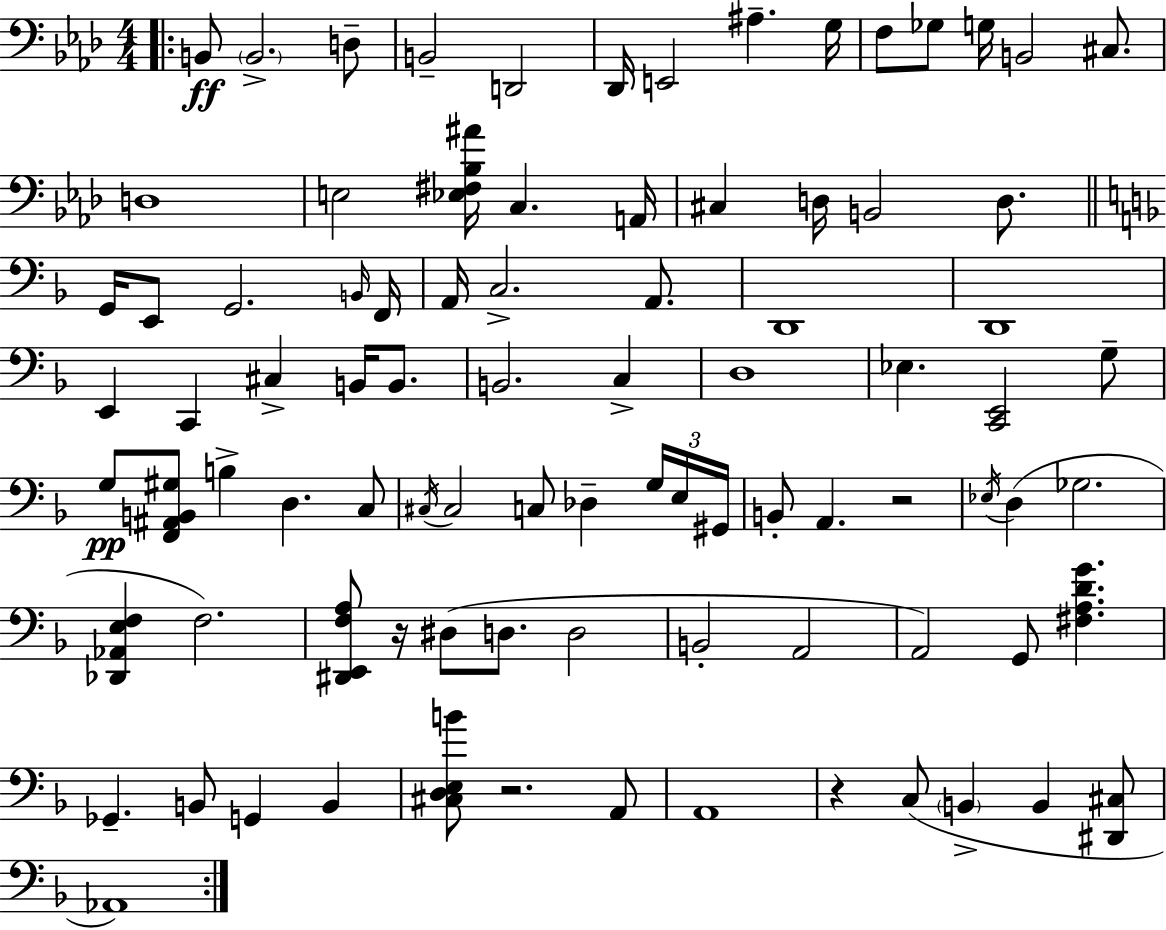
{
  \clef bass
  \numericTimeSignature
  \time 4/4
  \key aes \major
  \repeat volta 2 { \bar ".|:" b,8\ff \parenthesize b,2.-> d8-- | b,2-- d,2 | des,16 e,2 ais4.-- g16 | f8 ges8 g16 b,2 cis8. | \break d1 | e2 <ees fis bes ais'>16 c4. a,16 | cis4 d16 b,2 d8. | \bar "||" \break \key f \major g,16 e,8 g,2. \grace { b,16 } f,16 | a,16 c2.-> a,8. | d,1 | d,1 | \break e,4 c,4 cis4-> b,16 b,8. | b,2. c4-> | d1 | ees4. <c, e,>2 g8-- | \break g8\pp <f, ais, b, gis>8 b4-> d4. c8 | \acciaccatura { cis16 } cis2 c8 des4-- \tuplet 3/2 { g16 e16 gis,16 } | b,8-. a,4. r2 | \acciaccatura { ees16 } d4( ges2. | \break <des, aes, e f>4 f2.) | <dis, e, f a>8 r16 dis8( d8. d2 | b,2-. a,2 | a,2) g,8 <fis a d' g'>4. | \break ges,4.-- b,8 g,4 b,4 | <cis d e b'>8 r2. a,8 | a,1 | r4 c8( \parenthesize b,4-> b,4 <dis, cis>8 | \break aes,1) | }
}